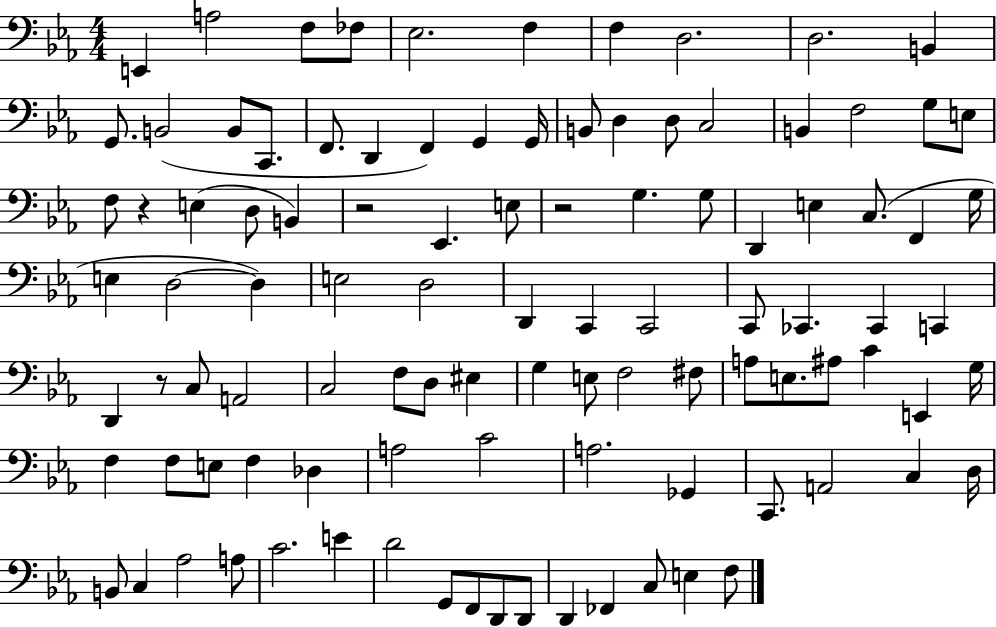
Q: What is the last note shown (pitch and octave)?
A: F3